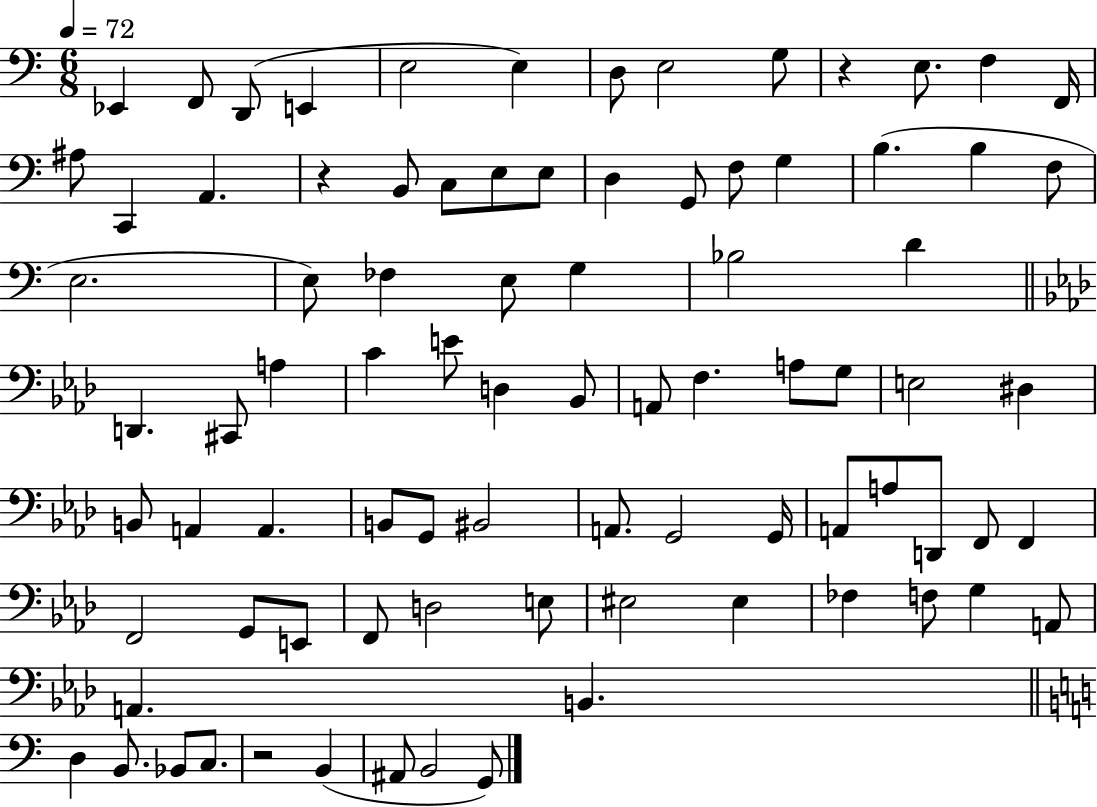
Eb2/q F2/e D2/e E2/q E3/h E3/q D3/e E3/h G3/e R/q E3/e. F3/q F2/s A#3/e C2/q A2/q. R/q B2/e C3/e E3/e E3/e D3/q G2/e F3/e G3/q B3/q. B3/q F3/e E3/h. E3/e Fb3/q E3/e G3/q Bb3/h D4/q D2/q. C#2/e A3/q C4/q E4/e D3/q Bb2/e A2/e F3/q. A3/e G3/e E3/h D#3/q B2/e A2/q A2/q. B2/e G2/e B#2/h A2/e. G2/h G2/s A2/e A3/e D2/e F2/e F2/q F2/h G2/e E2/e F2/e D3/h E3/e E#3/h E#3/q Fb3/q F3/e G3/q A2/e A2/q. B2/q. D3/q B2/e. Bb2/e C3/e. R/h B2/q A#2/e B2/h G2/e